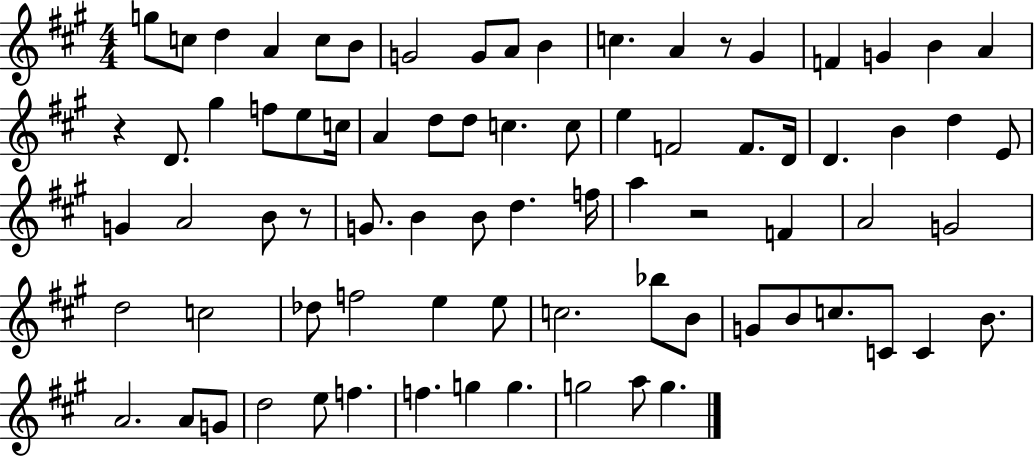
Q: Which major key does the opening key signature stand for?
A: A major